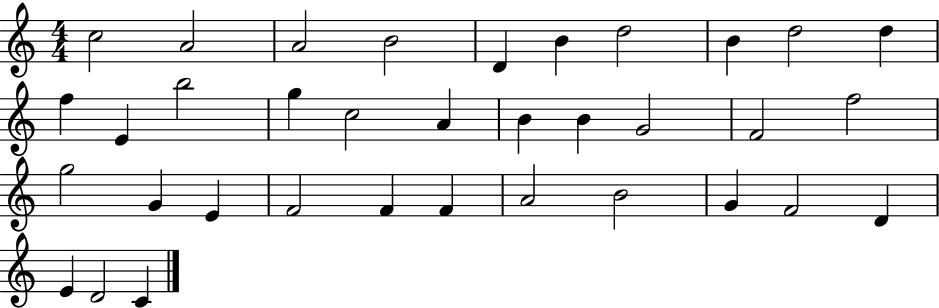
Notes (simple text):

C5/h A4/h A4/h B4/h D4/q B4/q D5/h B4/q D5/h D5/q F5/q E4/q B5/h G5/q C5/h A4/q B4/q B4/q G4/h F4/h F5/h G5/h G4/q E4/q F4/h F4/q F4/q A4/h B4/h G4/q F4/h D4/q E4/q D4/h C4/q